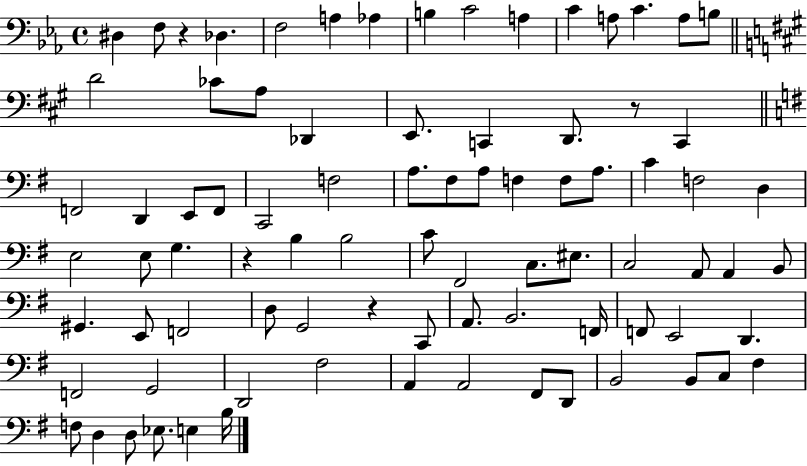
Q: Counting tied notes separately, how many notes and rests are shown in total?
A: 84